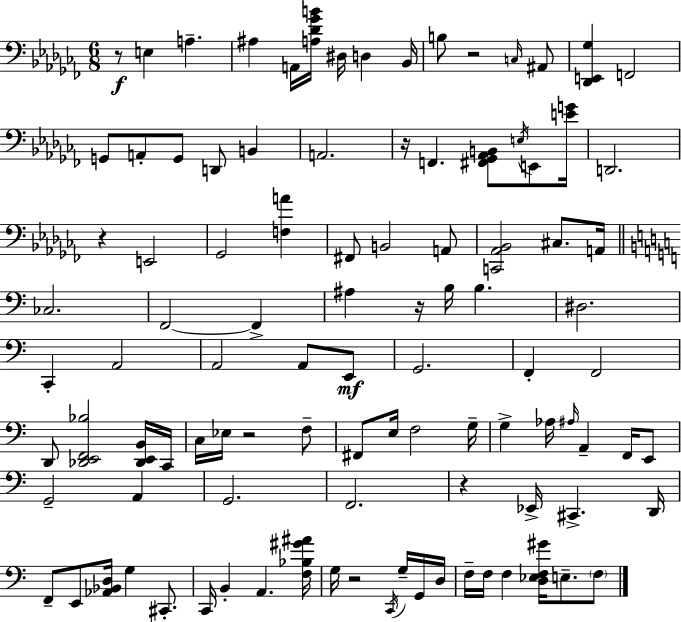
R/e E3/q A3/q. A#3/q A2/s [A3,Db4,Gb4,B4]/s D#3/s D3/q Bb2/s B3/e R/h {C3/s} A#2/e [Db2,E2,Gb3]/q F2/h G2/e A2/e G2/e D2/e B2/q A2/h. R/s F2/q. [F#2,Gb2,Ab2,B2]/e {E3/s} E2/e [E4,G4]/s D2/h. R/q E2/h Gb2/h [F3,A4]/q F#2/e B2/h A2/e [C2,Ab2,Bb2]/h C#3/e. A2/s Cb3/h. F2/h F2/q A#3/q R/s B3/s B3/q. D#3/h. C2/q A2/h A2/h A2/e E2/e G2/h. F2/q F2/h D2/e [Db2,E2,F2,Bb3]/h [Db2,E2,B2]/s C2/s C3/s Eb3/s R/h F3/e F#2/e E3/s F3/h G3/s G3/q Ab3/s {A#3/s} A2/q F2/s E2/e G2/h A2/q G2/h. F2/h. R/q Eb2/s C#2/q. D2/s F2/e E2/e [Ab2,Bb2,D3]/s G3/q C#2/e. C2/s B2/q A2/q. [F3,Bb3,G#4,A#4]/s G3/s R/h {C2/s} G3/s G2/s D3/s F3/s F3/s F3/q [D3,Eb3,F3,G#4]/s E3/e. F3/e